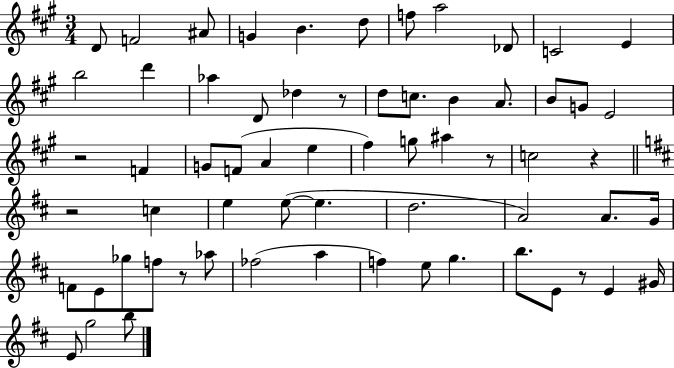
{
  \clef treble
  \numericTimeSignature
  \time 3/4
  \key a \major
  d'8 f'2 ais'8 | g'4 b'4. d''8 | f''8 a''2 des'8 | c'2 e'4 | \break b''2 d'''4 | aes''4 d'8 des''4 r8 | d''8 c''8. b'4 a'8. | b'8 g'8 e'2 | \break r2 f'4 | g'8 f'8( a'4 e''4 | fis''4) g''8 ais''4 r8 | c''2 r4 | \break \bar "||" \break \key d \major r2 c''4 | e''4 e''8~( e''4. | d''2. | a'2) a'8. g'16 | \break f'8 e'8 ges''8 f''8 r8 aes''8 | fes''2( a''4 | f''4) e''8 g''4. | b''8. e'8 r8 e'4 gis'16 | \break e'8 g''2 b''8 | \bar "|."
}